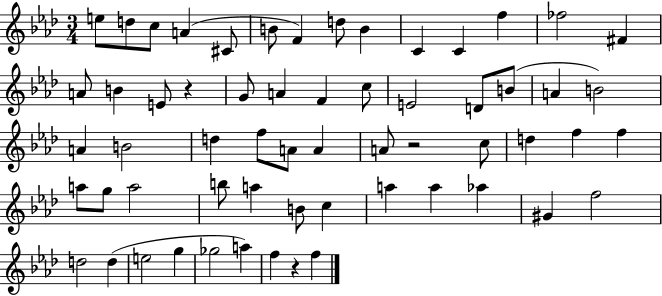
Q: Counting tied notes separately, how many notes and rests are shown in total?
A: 60